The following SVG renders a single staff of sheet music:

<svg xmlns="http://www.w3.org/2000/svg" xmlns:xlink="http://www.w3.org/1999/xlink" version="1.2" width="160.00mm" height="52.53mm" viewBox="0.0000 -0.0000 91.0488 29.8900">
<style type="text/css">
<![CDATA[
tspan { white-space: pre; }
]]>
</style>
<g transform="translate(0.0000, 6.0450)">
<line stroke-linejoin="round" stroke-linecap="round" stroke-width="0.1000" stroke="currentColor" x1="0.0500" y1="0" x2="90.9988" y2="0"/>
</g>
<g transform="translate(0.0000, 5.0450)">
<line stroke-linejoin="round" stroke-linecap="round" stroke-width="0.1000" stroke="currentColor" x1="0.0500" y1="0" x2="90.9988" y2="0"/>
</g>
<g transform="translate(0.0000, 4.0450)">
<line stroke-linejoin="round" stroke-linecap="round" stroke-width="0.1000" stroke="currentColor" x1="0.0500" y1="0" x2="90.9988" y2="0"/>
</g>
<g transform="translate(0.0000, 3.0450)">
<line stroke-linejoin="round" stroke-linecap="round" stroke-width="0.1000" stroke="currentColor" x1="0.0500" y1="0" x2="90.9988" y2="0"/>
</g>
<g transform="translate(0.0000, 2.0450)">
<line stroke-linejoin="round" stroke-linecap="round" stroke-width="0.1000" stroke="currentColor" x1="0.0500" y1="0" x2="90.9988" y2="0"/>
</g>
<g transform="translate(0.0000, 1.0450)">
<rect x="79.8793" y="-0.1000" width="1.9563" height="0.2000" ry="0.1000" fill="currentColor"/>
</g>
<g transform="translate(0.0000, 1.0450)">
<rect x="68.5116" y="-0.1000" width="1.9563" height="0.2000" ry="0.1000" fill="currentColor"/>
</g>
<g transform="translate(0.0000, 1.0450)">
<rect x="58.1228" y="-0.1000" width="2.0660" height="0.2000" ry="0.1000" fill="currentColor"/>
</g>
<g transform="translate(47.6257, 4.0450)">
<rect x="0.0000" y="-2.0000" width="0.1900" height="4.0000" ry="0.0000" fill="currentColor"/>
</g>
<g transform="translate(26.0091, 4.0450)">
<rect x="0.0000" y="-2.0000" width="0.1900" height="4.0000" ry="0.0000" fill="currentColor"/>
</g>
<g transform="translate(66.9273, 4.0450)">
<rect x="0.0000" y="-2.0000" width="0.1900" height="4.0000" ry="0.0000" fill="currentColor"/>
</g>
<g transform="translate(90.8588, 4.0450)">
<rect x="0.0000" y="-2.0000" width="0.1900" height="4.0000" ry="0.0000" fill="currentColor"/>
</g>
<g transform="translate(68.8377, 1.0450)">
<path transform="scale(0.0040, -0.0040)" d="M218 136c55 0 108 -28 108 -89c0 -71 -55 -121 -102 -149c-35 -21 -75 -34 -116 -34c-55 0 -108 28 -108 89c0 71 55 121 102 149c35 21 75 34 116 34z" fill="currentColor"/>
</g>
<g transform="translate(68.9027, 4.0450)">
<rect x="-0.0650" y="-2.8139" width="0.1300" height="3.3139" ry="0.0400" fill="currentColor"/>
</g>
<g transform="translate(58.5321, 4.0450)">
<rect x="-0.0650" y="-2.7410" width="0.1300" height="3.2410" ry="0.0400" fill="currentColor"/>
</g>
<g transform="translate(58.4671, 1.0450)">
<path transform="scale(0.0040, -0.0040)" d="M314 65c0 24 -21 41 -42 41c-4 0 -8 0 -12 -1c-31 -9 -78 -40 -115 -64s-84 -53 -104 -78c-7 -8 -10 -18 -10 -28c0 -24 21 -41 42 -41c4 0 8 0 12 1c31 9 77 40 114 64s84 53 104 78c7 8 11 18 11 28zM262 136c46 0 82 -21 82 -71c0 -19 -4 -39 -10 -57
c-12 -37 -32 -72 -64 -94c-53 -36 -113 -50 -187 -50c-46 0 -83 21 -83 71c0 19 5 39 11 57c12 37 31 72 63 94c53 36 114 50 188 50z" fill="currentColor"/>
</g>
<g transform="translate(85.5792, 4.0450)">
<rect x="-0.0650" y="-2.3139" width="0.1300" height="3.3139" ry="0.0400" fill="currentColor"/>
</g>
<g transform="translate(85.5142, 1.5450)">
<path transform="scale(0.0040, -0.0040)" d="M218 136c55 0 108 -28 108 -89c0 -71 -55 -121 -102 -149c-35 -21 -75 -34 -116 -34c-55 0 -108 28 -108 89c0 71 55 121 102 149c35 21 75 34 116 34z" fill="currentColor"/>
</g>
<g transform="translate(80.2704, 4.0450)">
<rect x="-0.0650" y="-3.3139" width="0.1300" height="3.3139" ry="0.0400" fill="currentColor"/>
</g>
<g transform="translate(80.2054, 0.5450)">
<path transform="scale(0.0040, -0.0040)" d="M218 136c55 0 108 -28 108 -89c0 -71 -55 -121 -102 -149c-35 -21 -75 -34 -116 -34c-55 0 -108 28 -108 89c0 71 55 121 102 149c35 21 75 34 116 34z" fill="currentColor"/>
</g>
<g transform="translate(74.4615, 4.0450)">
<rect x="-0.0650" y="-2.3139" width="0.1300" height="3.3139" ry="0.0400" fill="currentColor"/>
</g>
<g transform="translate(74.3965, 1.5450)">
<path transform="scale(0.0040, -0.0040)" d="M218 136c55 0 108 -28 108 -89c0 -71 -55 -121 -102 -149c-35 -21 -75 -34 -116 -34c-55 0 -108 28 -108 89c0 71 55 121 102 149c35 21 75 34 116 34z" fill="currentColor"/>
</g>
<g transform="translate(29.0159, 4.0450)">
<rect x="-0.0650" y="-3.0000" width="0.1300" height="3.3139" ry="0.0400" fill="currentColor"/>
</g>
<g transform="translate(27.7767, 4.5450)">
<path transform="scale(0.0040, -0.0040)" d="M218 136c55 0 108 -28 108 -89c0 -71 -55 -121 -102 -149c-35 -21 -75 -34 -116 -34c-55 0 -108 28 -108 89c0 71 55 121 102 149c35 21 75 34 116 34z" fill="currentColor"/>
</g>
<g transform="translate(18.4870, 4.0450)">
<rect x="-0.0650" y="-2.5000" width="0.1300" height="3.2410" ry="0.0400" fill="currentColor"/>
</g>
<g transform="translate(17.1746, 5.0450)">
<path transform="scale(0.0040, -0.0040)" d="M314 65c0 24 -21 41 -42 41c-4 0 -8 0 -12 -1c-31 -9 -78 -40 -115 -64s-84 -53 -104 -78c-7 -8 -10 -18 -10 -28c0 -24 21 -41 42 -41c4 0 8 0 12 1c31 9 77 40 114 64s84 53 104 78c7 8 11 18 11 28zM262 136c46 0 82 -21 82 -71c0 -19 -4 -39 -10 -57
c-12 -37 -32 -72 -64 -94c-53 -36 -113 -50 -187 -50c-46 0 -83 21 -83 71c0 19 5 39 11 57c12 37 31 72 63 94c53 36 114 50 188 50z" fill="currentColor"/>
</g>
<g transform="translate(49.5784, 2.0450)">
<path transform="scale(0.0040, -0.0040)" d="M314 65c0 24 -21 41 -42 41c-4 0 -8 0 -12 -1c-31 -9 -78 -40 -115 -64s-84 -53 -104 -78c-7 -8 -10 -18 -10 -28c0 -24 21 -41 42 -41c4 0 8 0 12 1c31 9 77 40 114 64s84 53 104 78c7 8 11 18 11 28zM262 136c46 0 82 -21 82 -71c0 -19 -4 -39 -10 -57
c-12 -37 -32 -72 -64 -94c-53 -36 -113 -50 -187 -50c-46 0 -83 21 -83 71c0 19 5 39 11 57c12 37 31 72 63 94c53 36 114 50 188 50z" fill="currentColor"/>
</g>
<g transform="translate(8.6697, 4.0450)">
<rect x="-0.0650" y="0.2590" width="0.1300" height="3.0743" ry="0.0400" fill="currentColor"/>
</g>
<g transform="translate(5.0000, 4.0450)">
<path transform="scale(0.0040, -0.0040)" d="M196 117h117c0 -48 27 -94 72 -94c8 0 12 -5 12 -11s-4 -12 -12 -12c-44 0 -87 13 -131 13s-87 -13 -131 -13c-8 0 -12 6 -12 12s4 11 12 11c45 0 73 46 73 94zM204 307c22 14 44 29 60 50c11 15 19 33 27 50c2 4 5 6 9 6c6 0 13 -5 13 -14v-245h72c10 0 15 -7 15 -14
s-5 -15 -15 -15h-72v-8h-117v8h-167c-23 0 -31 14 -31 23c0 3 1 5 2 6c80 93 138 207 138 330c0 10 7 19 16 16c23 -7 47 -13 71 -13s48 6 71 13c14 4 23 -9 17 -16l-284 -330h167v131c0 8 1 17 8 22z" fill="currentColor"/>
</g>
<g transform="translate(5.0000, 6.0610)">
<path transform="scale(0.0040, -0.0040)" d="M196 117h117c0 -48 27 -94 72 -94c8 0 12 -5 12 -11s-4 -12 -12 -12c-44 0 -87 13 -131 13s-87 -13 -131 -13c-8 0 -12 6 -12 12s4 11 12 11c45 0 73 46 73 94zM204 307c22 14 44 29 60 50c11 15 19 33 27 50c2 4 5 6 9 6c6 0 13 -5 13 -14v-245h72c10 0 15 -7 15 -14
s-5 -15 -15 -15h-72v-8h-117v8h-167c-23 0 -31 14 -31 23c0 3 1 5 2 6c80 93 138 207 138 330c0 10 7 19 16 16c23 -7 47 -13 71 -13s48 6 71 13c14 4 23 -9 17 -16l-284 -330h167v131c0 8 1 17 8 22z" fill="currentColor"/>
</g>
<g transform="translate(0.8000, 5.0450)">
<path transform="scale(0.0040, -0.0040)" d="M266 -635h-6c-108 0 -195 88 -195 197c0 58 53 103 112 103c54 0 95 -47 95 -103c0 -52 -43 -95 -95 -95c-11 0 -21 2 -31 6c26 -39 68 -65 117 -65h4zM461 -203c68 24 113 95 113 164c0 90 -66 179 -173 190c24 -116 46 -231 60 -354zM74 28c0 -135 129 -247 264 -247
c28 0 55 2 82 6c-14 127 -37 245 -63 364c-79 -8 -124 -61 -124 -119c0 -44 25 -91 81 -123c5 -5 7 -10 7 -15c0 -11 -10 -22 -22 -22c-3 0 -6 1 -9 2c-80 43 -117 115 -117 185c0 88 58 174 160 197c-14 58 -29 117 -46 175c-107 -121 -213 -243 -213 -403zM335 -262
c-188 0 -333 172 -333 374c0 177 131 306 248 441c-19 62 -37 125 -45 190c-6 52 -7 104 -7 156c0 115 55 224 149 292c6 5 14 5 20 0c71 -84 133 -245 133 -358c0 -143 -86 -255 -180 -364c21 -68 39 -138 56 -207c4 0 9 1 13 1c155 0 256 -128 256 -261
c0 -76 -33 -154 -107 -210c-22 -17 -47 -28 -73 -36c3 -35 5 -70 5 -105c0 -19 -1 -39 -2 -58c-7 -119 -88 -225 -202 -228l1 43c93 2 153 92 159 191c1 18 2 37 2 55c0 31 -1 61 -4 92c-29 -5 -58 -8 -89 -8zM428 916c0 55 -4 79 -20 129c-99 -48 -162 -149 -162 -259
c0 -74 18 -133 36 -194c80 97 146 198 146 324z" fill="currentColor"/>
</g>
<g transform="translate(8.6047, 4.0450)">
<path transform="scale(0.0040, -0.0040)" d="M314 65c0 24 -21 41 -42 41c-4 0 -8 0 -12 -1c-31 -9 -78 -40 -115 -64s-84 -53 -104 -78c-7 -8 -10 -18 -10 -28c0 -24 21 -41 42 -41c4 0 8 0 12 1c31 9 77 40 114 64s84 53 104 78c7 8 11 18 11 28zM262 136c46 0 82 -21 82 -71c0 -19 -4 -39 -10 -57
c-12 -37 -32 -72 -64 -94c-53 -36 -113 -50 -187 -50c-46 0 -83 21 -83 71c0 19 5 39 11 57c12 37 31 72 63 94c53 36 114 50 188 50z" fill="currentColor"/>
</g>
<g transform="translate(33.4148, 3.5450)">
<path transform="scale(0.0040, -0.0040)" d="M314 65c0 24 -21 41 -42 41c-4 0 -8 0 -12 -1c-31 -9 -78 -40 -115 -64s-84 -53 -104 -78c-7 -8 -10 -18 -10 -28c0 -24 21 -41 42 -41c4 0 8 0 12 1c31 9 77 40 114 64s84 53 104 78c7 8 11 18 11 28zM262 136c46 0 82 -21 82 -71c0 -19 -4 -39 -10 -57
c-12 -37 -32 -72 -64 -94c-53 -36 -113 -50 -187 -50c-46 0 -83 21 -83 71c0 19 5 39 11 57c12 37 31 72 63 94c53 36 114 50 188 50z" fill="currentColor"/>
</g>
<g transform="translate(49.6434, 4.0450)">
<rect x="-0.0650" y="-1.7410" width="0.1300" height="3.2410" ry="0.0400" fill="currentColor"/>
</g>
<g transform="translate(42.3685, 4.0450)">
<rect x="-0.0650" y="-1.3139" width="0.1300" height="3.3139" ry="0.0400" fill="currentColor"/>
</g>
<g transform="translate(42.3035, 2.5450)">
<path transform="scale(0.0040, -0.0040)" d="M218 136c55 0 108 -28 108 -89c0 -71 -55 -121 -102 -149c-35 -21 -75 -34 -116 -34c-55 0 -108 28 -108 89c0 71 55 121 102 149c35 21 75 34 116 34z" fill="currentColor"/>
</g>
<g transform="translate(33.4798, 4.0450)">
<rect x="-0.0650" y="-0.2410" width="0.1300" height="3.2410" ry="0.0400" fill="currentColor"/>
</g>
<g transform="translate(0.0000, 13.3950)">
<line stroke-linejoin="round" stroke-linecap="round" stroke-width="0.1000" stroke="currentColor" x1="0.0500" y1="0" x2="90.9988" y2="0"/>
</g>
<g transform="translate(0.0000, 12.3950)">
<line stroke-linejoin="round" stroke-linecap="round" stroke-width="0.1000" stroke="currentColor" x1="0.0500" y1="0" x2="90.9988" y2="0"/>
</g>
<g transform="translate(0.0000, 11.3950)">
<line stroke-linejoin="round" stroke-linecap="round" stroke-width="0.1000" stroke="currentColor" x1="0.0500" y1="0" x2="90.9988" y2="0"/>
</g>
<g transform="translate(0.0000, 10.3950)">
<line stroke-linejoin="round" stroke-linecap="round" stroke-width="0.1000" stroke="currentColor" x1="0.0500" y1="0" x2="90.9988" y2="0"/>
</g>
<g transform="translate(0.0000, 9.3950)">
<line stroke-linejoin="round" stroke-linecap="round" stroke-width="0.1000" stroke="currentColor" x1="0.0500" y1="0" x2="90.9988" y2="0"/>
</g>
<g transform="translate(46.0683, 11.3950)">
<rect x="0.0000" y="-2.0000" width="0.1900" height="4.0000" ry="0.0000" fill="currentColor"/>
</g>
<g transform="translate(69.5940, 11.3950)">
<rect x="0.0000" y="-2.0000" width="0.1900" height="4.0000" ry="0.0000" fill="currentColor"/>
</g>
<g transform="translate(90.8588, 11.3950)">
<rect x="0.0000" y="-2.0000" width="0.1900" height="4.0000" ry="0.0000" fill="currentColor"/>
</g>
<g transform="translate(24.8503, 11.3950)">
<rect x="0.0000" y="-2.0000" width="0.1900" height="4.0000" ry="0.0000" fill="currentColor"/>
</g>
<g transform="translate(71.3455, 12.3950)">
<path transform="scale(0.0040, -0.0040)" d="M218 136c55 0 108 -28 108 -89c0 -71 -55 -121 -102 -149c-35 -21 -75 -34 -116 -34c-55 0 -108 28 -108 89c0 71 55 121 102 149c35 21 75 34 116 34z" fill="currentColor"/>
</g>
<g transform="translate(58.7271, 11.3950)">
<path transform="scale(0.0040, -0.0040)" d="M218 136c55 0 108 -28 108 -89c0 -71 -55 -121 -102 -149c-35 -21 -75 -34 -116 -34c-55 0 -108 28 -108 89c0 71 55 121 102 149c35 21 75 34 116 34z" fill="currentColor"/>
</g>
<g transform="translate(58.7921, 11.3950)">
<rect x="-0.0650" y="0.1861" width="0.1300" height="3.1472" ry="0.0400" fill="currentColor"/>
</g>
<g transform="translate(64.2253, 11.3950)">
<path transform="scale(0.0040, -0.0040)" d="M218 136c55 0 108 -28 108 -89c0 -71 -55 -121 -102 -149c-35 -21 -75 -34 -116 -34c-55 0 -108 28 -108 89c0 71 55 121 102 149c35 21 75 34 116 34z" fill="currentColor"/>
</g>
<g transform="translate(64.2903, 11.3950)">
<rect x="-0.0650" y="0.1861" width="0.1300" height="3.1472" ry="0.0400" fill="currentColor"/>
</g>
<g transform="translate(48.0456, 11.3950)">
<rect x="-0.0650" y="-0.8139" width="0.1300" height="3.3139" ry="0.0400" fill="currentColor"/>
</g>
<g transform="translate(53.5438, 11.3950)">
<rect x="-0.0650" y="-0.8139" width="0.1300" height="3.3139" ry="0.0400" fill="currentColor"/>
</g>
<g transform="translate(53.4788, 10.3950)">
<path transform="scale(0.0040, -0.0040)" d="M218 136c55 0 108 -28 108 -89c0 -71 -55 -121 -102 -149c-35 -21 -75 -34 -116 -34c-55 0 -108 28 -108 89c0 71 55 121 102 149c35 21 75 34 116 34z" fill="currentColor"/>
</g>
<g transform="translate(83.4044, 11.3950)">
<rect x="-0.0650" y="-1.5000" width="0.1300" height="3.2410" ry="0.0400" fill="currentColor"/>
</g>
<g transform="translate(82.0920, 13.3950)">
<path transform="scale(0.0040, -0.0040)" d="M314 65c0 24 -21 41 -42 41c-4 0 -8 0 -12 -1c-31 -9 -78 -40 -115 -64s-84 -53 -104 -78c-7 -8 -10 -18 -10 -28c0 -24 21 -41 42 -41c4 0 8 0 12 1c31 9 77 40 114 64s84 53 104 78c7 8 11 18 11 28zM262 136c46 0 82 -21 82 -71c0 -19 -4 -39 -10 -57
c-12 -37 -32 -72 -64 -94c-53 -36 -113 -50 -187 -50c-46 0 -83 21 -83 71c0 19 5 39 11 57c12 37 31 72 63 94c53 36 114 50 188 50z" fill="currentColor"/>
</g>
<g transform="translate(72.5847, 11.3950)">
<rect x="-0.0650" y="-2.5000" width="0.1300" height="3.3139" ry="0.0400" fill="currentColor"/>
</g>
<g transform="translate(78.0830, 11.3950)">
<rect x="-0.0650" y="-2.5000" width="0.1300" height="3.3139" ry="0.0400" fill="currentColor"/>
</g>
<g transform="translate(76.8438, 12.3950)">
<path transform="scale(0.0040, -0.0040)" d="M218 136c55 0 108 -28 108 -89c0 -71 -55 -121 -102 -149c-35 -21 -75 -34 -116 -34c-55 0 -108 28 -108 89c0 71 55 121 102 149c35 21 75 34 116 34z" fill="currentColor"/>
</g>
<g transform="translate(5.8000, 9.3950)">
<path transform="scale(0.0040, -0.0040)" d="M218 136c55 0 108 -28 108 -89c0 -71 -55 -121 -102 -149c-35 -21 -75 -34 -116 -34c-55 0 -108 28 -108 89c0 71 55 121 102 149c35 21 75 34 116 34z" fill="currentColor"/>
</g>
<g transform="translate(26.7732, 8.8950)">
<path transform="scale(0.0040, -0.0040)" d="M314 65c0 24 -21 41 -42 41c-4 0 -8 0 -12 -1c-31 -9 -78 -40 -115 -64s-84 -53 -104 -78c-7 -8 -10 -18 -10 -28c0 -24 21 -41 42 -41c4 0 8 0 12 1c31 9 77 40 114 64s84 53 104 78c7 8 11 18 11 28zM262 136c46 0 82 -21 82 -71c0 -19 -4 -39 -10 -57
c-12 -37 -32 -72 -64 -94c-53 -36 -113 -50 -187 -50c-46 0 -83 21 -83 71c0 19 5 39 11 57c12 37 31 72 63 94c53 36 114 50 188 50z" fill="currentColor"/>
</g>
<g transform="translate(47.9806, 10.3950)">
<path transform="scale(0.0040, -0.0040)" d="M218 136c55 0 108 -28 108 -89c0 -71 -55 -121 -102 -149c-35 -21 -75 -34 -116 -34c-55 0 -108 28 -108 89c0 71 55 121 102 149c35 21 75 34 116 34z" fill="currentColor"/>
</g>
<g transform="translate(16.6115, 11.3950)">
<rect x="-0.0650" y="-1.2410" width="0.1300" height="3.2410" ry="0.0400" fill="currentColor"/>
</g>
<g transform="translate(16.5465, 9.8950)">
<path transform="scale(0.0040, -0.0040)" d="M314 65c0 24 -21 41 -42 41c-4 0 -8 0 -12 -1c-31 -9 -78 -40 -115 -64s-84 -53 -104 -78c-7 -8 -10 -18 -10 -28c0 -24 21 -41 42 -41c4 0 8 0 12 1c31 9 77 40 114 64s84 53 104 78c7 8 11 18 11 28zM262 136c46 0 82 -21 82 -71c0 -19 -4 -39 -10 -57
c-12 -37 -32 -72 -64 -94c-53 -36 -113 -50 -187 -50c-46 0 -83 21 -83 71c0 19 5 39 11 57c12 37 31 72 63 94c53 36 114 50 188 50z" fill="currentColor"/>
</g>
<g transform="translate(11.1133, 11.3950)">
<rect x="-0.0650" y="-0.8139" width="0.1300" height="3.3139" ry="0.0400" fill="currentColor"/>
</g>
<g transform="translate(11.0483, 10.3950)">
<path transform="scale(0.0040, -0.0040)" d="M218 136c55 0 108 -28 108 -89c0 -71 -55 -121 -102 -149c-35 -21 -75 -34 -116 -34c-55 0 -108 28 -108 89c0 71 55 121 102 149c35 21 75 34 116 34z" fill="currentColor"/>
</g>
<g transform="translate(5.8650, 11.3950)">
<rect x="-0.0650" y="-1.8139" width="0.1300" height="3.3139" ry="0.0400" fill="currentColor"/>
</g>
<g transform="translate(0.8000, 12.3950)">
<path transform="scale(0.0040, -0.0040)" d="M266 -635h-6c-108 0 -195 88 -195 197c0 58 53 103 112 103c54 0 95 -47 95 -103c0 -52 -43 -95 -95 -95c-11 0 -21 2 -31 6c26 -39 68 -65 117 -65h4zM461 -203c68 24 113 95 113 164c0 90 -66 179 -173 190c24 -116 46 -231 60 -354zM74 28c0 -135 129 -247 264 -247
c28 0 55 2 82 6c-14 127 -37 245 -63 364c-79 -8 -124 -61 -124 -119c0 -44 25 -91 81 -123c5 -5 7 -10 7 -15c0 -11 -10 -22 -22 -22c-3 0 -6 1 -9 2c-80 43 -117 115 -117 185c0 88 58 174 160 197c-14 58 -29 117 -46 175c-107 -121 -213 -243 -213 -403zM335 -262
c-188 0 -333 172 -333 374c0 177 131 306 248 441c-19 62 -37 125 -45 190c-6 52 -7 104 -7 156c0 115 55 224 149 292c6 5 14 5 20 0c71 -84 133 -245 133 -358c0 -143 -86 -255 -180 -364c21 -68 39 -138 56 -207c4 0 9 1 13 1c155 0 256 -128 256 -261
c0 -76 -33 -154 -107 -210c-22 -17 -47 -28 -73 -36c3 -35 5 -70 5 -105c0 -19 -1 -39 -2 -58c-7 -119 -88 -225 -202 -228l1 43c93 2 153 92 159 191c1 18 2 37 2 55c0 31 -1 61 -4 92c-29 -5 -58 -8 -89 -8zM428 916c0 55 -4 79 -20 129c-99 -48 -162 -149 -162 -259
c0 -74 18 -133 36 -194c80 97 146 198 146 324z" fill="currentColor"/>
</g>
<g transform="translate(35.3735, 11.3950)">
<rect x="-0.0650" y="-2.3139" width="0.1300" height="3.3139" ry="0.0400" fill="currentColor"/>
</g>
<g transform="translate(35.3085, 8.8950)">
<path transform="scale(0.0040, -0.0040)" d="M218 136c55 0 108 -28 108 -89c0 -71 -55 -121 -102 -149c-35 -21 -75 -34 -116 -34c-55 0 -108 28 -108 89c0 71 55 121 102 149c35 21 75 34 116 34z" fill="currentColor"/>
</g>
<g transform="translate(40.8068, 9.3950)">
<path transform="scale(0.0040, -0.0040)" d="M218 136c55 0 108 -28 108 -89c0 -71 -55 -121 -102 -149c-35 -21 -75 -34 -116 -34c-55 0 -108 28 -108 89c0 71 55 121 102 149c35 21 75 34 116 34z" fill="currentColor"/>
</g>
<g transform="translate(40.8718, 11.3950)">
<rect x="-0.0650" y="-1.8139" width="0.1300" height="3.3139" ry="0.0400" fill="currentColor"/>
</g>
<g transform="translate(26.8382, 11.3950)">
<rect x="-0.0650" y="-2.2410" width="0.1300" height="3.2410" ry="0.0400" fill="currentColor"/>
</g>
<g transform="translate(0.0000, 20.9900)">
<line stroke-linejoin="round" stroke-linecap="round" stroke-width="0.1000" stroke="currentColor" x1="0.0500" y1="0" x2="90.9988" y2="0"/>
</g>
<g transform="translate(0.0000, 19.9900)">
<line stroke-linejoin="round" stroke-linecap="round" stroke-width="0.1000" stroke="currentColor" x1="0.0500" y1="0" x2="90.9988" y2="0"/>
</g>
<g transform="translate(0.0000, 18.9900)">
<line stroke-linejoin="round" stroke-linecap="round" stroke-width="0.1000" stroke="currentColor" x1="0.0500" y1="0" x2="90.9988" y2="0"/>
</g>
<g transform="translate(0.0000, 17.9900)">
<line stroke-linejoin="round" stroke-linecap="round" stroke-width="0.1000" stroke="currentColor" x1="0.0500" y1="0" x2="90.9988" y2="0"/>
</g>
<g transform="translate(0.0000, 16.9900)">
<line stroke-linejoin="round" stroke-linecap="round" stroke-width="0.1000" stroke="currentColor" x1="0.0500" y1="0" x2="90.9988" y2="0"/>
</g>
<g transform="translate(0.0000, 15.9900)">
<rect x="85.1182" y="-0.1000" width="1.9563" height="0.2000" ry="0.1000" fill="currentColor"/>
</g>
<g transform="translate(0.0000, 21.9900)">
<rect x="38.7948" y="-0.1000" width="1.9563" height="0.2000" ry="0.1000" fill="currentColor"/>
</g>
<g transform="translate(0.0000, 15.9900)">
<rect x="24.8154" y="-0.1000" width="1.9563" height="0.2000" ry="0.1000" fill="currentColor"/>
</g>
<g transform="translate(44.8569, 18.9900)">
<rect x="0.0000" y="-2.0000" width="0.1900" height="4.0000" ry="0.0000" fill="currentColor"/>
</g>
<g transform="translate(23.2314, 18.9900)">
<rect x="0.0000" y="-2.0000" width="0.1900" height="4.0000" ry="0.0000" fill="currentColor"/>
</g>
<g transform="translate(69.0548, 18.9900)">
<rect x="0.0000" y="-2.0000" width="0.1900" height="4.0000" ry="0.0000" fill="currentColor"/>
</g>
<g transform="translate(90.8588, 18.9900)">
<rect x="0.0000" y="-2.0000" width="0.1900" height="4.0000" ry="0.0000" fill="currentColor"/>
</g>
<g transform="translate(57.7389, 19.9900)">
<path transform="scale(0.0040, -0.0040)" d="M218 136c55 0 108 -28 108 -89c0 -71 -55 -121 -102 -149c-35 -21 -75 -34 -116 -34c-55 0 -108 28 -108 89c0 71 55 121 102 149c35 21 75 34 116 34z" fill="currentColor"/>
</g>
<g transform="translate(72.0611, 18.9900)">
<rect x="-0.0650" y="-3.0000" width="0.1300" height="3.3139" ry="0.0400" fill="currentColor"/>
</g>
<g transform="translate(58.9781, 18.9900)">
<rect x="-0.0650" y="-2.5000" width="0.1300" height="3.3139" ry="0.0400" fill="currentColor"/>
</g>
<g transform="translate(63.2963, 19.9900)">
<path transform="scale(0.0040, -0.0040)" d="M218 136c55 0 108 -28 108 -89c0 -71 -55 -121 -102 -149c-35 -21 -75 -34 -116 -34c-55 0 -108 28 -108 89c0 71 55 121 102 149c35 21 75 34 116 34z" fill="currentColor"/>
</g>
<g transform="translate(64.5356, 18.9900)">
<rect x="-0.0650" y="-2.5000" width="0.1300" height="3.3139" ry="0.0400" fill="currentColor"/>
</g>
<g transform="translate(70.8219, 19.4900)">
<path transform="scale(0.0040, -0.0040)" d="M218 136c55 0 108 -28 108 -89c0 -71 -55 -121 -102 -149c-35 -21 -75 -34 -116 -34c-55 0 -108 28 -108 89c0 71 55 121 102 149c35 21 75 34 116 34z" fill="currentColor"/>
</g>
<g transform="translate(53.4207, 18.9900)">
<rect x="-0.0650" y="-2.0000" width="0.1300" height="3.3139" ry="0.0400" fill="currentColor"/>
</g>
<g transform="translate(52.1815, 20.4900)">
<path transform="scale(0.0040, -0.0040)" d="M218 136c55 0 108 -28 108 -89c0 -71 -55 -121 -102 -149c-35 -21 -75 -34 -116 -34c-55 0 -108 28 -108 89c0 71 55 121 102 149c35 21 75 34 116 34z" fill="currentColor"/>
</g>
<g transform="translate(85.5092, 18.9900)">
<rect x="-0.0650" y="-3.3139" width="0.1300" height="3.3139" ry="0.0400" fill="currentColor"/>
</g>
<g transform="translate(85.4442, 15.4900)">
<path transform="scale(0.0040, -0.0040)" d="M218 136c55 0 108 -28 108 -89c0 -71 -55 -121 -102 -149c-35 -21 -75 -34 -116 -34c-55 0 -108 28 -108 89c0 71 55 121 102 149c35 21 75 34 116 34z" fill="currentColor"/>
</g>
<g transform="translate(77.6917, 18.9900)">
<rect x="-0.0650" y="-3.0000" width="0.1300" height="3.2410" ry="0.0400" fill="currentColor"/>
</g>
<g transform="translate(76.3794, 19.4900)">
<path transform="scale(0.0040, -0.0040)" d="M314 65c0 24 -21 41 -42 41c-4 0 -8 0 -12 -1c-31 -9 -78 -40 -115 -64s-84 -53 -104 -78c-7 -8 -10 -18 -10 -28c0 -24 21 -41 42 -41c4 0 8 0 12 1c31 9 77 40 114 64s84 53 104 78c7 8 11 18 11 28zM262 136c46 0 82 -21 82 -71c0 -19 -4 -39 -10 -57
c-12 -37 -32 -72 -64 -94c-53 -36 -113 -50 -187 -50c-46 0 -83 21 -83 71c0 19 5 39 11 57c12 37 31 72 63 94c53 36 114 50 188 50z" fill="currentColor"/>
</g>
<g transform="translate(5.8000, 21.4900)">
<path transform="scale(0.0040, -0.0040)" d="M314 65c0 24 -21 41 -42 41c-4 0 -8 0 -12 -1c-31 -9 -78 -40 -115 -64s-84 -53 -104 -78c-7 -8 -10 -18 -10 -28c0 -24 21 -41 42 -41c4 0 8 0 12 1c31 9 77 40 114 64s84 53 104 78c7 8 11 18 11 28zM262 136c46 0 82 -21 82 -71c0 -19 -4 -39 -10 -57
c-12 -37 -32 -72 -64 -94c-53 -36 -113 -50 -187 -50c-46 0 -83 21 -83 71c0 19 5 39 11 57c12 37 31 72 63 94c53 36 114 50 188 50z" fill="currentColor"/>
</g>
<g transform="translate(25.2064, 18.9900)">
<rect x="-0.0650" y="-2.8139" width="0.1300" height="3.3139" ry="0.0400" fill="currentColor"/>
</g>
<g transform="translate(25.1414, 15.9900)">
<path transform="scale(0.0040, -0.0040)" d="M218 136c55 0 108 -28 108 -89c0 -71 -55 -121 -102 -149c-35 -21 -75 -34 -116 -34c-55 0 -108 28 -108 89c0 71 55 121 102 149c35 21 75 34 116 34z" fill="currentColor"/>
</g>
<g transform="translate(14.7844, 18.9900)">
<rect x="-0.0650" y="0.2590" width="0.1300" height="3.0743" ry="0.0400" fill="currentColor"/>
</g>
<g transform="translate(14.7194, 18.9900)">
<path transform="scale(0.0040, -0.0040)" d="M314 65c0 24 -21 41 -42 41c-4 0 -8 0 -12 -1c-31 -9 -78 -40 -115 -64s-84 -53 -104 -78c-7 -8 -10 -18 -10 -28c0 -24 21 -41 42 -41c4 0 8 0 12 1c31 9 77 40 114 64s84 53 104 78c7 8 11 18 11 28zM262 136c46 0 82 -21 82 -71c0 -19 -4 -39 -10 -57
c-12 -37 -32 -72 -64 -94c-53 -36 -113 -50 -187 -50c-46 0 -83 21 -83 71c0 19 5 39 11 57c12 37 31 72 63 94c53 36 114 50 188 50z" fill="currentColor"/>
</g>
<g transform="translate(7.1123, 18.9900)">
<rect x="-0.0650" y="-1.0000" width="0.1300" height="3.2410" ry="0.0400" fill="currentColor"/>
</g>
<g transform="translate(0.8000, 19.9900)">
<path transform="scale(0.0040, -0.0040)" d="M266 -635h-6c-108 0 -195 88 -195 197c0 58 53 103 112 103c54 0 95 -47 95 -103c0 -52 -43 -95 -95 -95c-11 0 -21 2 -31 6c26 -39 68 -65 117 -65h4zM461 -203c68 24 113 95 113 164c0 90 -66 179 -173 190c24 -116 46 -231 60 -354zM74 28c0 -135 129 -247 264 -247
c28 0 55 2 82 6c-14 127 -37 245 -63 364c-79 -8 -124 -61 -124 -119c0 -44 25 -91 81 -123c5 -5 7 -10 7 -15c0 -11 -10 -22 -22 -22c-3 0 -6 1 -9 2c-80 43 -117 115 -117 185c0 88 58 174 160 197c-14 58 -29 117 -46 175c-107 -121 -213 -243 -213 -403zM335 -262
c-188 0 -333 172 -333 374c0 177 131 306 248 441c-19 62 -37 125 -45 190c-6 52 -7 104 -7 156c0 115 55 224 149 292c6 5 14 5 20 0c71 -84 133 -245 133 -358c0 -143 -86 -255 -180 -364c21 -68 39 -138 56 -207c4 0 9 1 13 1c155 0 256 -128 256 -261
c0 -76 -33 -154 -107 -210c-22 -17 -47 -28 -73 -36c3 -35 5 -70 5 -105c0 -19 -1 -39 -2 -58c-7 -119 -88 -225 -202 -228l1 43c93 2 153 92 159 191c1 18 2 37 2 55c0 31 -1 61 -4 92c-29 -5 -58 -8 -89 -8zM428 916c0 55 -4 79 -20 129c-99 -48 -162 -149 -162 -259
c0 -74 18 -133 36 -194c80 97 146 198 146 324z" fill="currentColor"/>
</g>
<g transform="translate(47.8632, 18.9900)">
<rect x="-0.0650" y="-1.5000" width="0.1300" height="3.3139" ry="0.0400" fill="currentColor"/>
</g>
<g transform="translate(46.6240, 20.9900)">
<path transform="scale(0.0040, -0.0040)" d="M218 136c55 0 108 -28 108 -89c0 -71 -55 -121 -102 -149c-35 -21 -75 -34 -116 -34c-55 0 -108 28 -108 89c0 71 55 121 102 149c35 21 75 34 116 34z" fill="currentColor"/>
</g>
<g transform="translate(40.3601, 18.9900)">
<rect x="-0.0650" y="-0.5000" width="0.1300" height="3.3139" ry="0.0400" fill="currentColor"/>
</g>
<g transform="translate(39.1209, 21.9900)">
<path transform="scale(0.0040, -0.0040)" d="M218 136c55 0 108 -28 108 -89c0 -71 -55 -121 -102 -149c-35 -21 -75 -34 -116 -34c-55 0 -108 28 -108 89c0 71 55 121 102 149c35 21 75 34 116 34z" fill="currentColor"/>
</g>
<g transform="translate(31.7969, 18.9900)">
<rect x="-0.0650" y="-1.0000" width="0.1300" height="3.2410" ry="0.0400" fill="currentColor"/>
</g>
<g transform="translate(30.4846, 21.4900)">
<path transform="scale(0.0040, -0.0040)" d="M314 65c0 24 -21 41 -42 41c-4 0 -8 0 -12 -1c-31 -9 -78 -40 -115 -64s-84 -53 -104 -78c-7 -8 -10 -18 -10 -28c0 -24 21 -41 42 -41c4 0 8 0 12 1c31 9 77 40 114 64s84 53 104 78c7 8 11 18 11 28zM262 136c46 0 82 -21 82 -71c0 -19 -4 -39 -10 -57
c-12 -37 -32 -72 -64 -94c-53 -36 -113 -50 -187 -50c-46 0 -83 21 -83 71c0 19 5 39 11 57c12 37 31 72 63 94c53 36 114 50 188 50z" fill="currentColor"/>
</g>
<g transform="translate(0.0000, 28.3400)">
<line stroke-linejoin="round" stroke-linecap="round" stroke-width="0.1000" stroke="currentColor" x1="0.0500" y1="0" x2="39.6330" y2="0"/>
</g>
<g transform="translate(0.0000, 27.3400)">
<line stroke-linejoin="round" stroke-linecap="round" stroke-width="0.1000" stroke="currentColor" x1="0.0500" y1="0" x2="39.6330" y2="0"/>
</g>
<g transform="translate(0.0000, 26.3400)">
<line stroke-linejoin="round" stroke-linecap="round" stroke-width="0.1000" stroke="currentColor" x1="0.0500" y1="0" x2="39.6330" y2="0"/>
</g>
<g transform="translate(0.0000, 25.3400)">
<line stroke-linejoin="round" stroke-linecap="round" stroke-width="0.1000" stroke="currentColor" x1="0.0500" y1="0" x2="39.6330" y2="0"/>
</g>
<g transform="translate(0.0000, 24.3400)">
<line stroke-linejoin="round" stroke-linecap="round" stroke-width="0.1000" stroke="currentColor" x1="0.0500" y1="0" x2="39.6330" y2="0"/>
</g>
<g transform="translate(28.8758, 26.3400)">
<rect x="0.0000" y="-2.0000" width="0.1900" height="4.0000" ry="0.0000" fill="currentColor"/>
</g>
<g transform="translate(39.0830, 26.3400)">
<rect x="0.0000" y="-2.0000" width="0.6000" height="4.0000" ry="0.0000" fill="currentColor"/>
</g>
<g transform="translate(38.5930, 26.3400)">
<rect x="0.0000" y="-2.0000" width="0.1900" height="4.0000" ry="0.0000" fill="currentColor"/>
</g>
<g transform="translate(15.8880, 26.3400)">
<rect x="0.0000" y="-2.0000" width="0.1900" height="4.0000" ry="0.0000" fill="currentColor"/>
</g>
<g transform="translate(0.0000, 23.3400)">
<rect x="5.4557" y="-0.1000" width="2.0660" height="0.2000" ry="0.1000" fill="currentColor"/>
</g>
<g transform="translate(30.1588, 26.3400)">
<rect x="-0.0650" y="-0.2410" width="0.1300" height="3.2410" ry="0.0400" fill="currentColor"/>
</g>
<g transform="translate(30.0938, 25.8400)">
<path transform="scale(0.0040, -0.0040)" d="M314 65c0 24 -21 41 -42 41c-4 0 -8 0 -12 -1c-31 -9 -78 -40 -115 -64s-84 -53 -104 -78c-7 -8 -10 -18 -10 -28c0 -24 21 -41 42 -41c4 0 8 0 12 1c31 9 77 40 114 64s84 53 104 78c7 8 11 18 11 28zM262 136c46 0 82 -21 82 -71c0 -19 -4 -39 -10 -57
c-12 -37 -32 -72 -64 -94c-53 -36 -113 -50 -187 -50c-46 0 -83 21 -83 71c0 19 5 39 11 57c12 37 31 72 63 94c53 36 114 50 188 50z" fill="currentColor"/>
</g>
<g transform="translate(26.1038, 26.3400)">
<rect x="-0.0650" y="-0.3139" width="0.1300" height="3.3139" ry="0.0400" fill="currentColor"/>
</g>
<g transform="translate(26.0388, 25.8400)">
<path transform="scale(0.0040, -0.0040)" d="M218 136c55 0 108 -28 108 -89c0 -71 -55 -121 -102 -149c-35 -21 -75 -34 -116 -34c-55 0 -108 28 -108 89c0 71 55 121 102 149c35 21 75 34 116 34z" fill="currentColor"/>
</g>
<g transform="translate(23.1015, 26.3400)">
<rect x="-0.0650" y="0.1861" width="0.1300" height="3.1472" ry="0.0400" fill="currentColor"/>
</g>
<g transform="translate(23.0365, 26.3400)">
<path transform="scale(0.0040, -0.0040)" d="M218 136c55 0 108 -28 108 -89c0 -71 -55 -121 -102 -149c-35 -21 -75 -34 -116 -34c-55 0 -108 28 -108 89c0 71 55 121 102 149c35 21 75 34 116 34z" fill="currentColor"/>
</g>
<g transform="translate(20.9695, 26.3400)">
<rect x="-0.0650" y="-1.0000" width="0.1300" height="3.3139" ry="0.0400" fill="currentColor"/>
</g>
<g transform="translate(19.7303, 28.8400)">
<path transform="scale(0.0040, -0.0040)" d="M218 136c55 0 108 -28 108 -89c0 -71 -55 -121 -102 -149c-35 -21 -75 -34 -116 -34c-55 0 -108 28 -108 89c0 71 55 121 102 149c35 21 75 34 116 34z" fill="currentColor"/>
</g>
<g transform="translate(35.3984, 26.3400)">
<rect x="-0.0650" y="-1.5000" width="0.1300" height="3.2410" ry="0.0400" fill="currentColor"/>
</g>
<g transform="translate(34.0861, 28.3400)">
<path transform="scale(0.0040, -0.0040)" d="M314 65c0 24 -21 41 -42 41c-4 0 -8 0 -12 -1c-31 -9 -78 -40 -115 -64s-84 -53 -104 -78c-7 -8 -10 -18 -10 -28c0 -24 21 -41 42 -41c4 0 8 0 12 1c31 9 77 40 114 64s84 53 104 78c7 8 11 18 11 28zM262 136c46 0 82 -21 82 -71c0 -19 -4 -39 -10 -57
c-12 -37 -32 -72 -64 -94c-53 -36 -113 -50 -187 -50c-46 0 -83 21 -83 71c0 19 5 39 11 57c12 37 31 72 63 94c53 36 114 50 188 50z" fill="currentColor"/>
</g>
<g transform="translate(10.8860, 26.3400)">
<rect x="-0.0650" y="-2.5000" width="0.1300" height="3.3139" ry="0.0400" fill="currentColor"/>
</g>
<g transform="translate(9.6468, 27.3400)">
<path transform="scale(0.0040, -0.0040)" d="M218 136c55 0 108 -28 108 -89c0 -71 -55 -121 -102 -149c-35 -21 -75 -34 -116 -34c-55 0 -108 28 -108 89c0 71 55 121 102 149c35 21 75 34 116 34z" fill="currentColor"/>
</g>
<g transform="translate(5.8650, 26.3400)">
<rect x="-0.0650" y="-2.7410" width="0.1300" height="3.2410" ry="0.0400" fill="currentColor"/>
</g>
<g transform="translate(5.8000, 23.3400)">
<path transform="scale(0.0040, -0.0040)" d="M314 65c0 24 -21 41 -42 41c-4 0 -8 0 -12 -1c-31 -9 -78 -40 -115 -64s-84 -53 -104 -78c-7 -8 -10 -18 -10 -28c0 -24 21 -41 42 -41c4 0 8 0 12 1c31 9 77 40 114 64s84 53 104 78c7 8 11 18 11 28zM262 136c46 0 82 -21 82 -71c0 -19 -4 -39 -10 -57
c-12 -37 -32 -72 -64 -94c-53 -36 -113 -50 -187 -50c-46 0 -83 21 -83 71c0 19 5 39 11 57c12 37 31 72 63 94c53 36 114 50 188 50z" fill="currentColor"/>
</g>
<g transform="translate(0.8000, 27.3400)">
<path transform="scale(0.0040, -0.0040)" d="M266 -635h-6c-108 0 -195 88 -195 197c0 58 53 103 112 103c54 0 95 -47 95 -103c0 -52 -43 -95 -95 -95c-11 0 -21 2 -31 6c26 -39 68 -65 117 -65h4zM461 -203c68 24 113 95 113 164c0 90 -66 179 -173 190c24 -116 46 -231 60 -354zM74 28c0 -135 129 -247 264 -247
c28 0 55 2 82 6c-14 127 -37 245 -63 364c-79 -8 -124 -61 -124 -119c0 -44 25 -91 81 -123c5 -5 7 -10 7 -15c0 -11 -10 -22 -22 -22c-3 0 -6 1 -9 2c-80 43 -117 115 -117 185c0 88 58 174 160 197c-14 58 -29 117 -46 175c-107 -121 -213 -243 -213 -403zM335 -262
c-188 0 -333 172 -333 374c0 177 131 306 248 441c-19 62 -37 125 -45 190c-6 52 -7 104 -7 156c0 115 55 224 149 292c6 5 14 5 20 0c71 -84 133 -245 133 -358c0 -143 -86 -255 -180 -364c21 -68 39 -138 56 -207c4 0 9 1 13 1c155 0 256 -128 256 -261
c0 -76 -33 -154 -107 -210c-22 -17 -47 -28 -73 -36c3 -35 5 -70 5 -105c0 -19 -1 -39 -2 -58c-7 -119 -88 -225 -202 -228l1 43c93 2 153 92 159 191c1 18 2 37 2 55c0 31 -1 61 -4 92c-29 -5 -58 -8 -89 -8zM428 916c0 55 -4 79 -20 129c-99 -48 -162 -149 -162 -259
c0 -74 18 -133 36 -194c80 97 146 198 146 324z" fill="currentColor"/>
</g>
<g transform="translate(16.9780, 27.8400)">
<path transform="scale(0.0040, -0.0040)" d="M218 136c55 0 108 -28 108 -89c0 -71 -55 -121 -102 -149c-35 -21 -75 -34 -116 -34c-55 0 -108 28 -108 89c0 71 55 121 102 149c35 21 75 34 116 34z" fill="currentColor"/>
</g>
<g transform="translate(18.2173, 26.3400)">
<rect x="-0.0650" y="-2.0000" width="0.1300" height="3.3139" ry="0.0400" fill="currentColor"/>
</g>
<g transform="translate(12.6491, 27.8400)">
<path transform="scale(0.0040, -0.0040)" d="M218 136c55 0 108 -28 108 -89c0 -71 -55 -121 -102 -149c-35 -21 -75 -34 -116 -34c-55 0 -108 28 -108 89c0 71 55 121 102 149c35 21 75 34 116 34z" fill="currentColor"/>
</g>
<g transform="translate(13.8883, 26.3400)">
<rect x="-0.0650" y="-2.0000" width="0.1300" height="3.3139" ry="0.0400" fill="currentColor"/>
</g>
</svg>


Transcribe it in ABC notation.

X:1
T:
M:4/4
L:1/8
K:C
B4 G4 | A2 c4 e2 | f4 a4 | a2 g2 b2 g2 |
f2 d2 e4 | g4 g2 f2 | d2 d2 B2 B2 | G2 G2 E4 |
D4 B4 | a2 D4 C2 | E2 F2 G2 G2 | A2 A4 b2 |
a4 G2 F2 | F2 D2 B2 c2 | c4 E4 |]